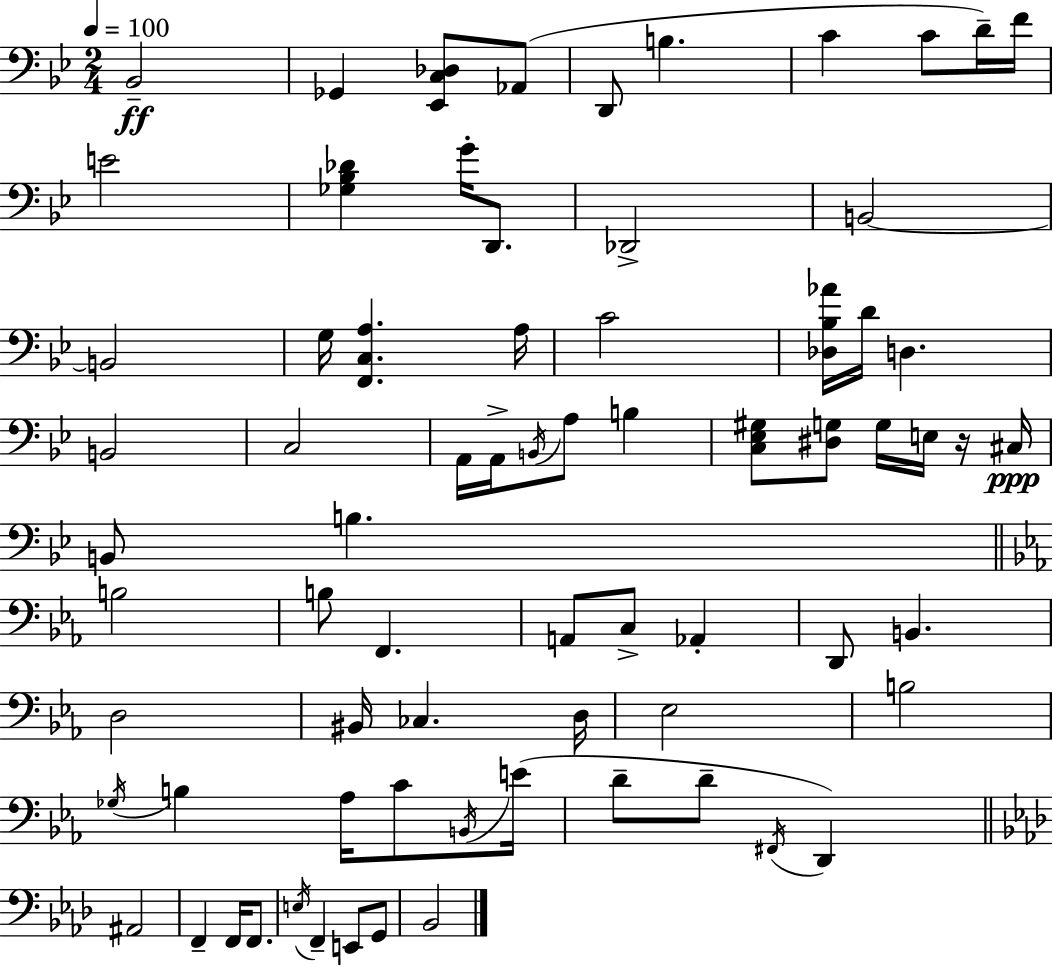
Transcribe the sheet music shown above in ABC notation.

X:1
T:
M:2/4
L:1/8
Q:1/4=100
K:Bb clef=bass
!ff!!tenuto!B,,4 | _G,,2 [E,,C,_D,] (_A,, | D,, =B,3 | C2 C !tenuto!D/2) F/2 |
=E4 | [_G,B,_D]2 .=G/2 =D,,3/2 | !accent!_D,,4 | =B,,4- |
=B,,4 | G,/2 [F,,C,A,]3 A,/2 | C4 | [_D,B,_A]/2 =D/2 =D,3 |
=B,,4 | C,4 | A,,/2 !accent!A,,/2 {/=B,,/2} A, =B,2 | [C,E,^G,] [^D,=G,] =G,/2 =E,/2 z/2 !ppp!^C,/2 |
=B,, =B,3 ||
K:Cm clef=bass
=B,4 | =B, F,,3 | =A,, !accent!C, ._A,,2 | D,, =B,,3 |
D,4 | ^B,,/2 _C,3 D,/2 | E,4 | =B,4 |
{/_G,/2} =B,2 A,/2 C {/=B,,/2} (=E/2 | !tenuto!D !tenuto!D {/^F,,/2} D,,2) ||
K:Fm clef=bass
^A,,4 | !tenuto!F,,2 F,,/2 F,,3/2 | {/=E,/2} !tenuto!F,,2 =E,, G,, | B,,4 |]